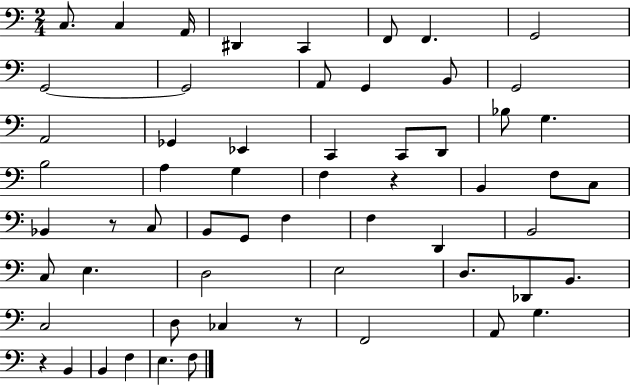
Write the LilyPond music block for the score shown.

{
  \clef bass
  \numericTimeSignature
  \time 2/4
  \key c \major
  c8. c4 a,16 | dis,4 c,4 | f,8 f,4. | g,2 | \break g,2~ | g,2 | a,8 g,4 b,8 | g,2 | \break a,2 | ges,4 ees,4 | c,4 c,8 d,8 | bes8 g4. | \break b2 | a4 g4 | f4 r4 | b,4 f8 c8 | \break bes,4 r8 c8 | b,8 g,8 f4 | f4 d,4 | b,2 | \break c8 e4. | d2 | e2 | d8. des,8 b,8. | \break c2 | d8 ces4 r8 | f,2 | a,8 g4. | \break r4 b,4 | b,4 f4 | e4. f8 | \bar "|."
}